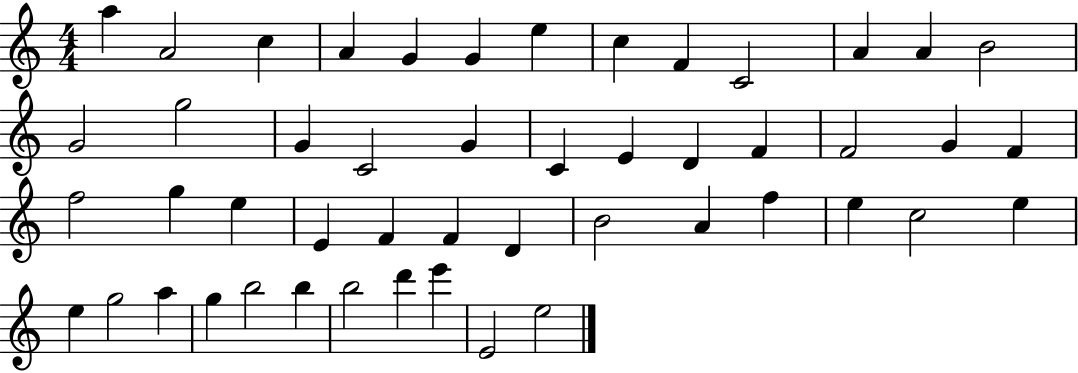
{
  \clef treble
  \numericTimeSignature
  \time 4/4
  \key c \major
  a''4 a'2 c''4 | a'4 g'4 g'4 e''4 | c''4 f'4 c'2 | a'4 a'4 b'2 | \break g'2 g''2 | g'4 c'2 g'4 | c'4 e'4 d'4 f'4 | f'2 g'4 f'4 | \break f''2 g''4 e''4 | e'4 f'4 f'4 d'4 | b'2 a'4 f''4 | e''4 c''2 e''4 | \break e''4 g''2 a''4 | g''4 b''2 b''4 | b''2 d'''4 e'''4 | e'2 e''2 | \break \bar "|."
}